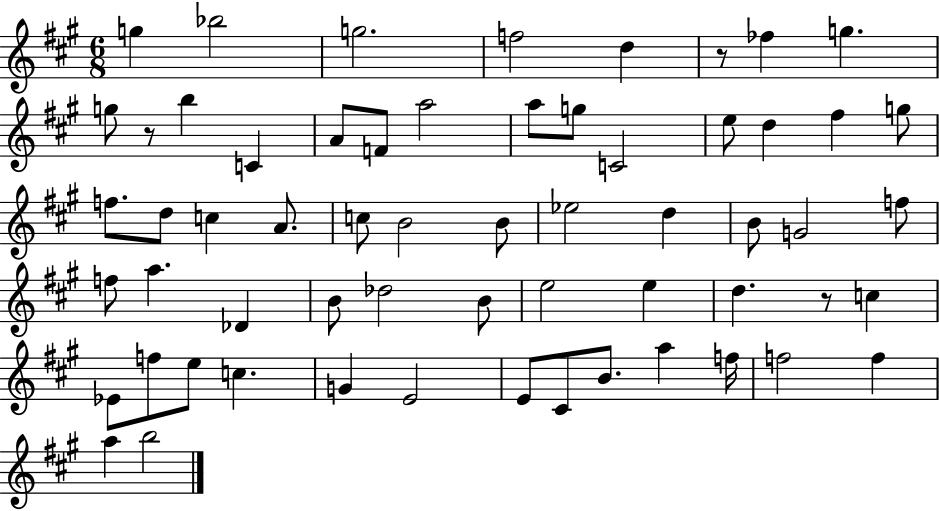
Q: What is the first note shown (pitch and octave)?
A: G5